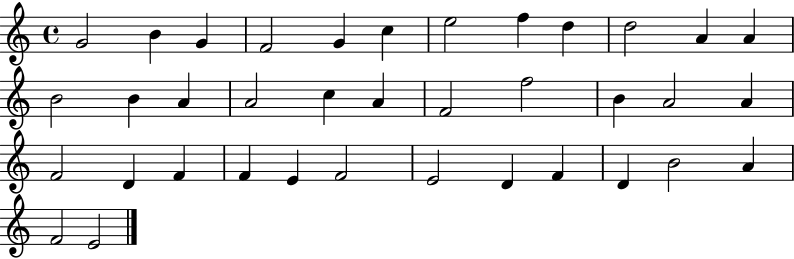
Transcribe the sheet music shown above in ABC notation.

X:1
T:
M:C
L:1/8
K:C
G4 B2 G2 | F4 G2 c2 | e4 f2 d2 | d4 A2 A2 |
B4 B2 A2 | A4 c2 A2 | F4 f4 | B2 A4 A2 |
F4 D2 F2 | F2 E2 F4 | E4 D2 F2 | D2 B4 A2 |
F4 E4 |]